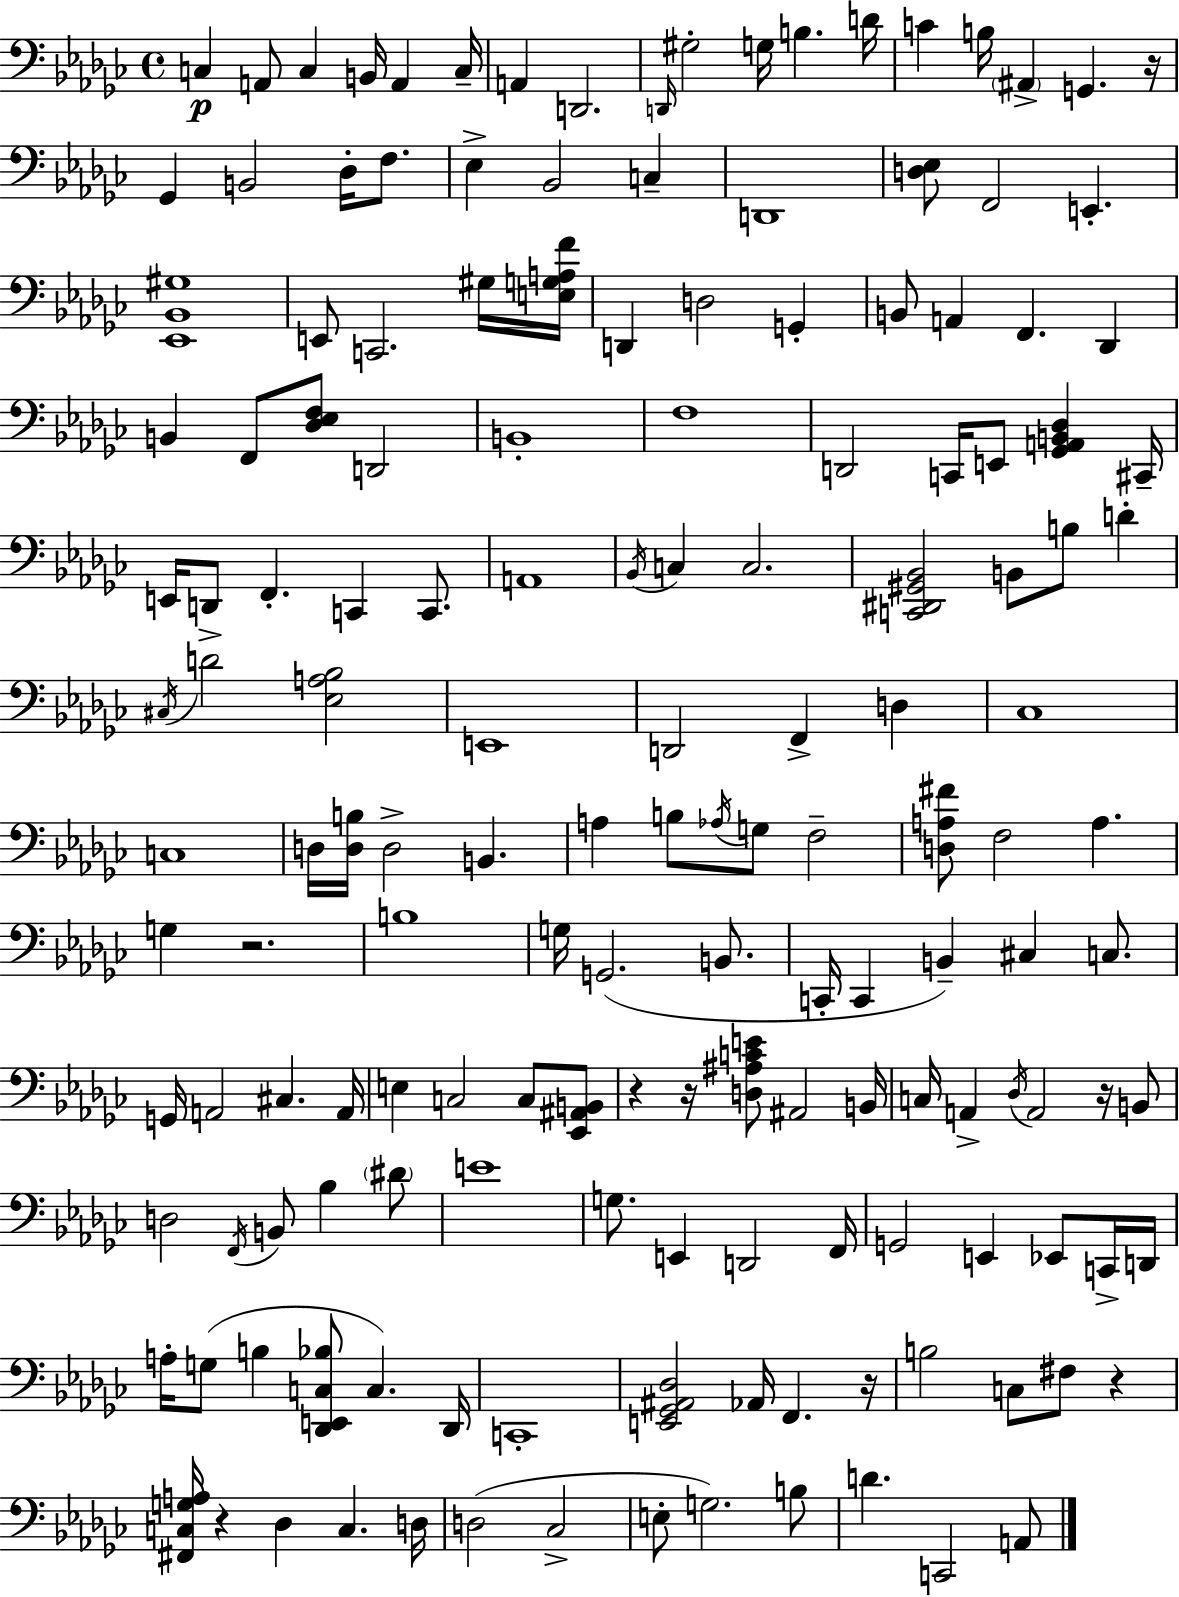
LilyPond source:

{
  \clef bass
  \time 4/4
  \defaultTimeSignature
  \key ees \minor
  c4\p a,8 c4 b,16 a,4 c16-- | a,4 d,2. | \grace { d,16 } gis2-. g16 b4. d'16 | c'4 b16 \parenthesize ais,4-> g,4. r16 | \break ges,4 b,2 des16-. f8. | ees4-> bes,2 c4-- | d,1 | <d ees>8 f,2 e,4.-. | \break <ees, bes, gis>1 | e,8 c,2. gis16 <e g a f'>16 | d,4 d2 g,4-. | b,8 a,4 f,4. des,4 | \break b,4 f,8 <des ees f>8 d,2 | b,1-. | f1 | d,2 c,16 e,8 <ges, a, b, des>4 cis,16-- | \break e,16 d,8-> f,4.-. c,4 c,8. | a,1 | \acciaccatura { bes,16 } c4 c2. | <c, dis, gis, bes,>2 b,8 b8 d'4-. | \break \acciaccatura { cis16 } d'2 <ees a bes>2 | e,1 | d,2 f,4-> d4 | ces1 | \break c1 | d16 <d b>16 d2-> b,4. | a4 b8 \acciaccatura { aes16 } g8 f2-- | <d a fis'>8 f2 a4. | \break g4 r2. | b1 | g16 g,2.( b,8. | c,16-. c,4 b,4--) cis4 c8. | \break g,16 a,2 cis4. a,16 | e4 c2 c8 <ees, ais, b,>8 | r4 r16 <d ais c' e'>8 ais,2 b,16 | c16 a,4-> \acciaccatura { des16 } a,2 r16 b,8 | \break d2 \acciaccatura { f,16 } b,8 bes4 \parenthesize dis'8 | e'1 | g8. e,4 d,2 f,16 | g,2 e,4 ees,8 c,16-> d,16 | \break a16-. g8( b4 <des, e, c bes>8 c4.) des,16 | c,1-. | <e, ges, ais, des>2 aes,16 f,4. r16 | b2 c8 fis8 r4 | \break <fis, c g a>16 r4 des4 c4. d16 | d2( ces2-> | e8-. g2.) b8 | d'4. c,2 a,8 | \break \bar "|."
}